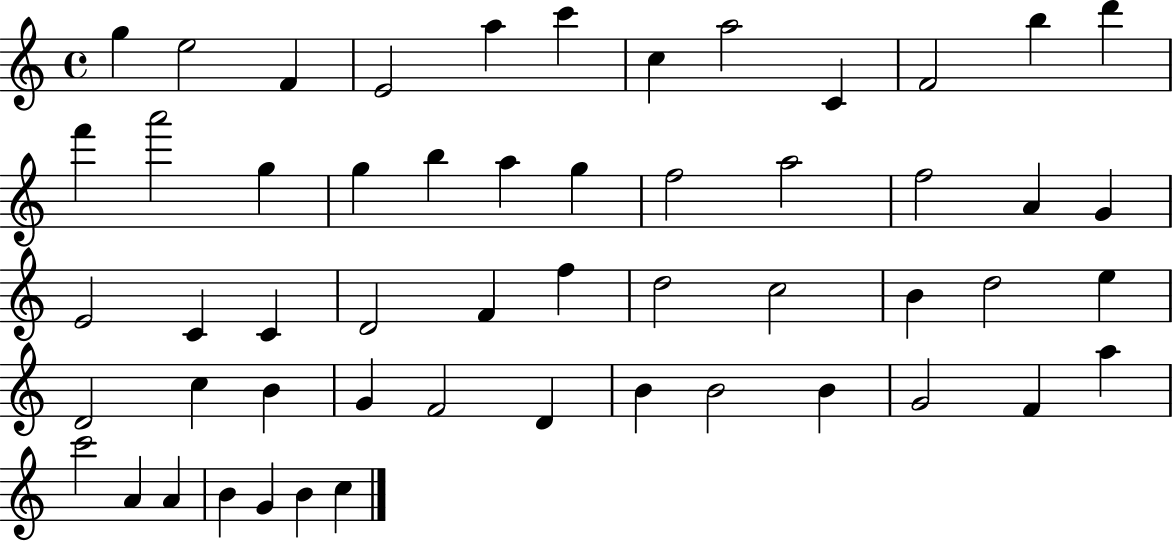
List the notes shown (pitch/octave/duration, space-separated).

G5/q E5/h F4/q E4/h A5/q C6/q C5/q A5/h C4/q F4/h B5/q D6/q F6/q A6/h G5/q G5/q B5/q A5/q G5/q F5/h A5/h F5/h A4/q G4/q E4/h C4/q C4/q D4/h F4/q F5/q D5/h C5/h B4/q D5/h E5/q D4/h C5/q B4/q G4/q F4/h D4/q B4/q B4/h B4/q G4/h F4/q A5/q C6/h A4/q A4/q B4/q G4/q B4/q C5/q